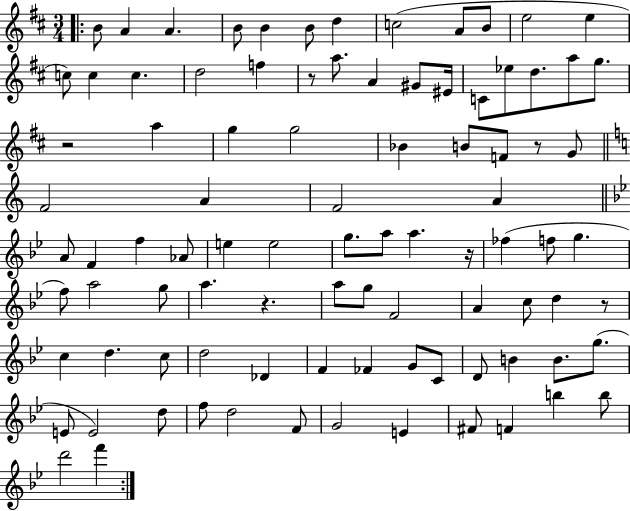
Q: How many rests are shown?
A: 6